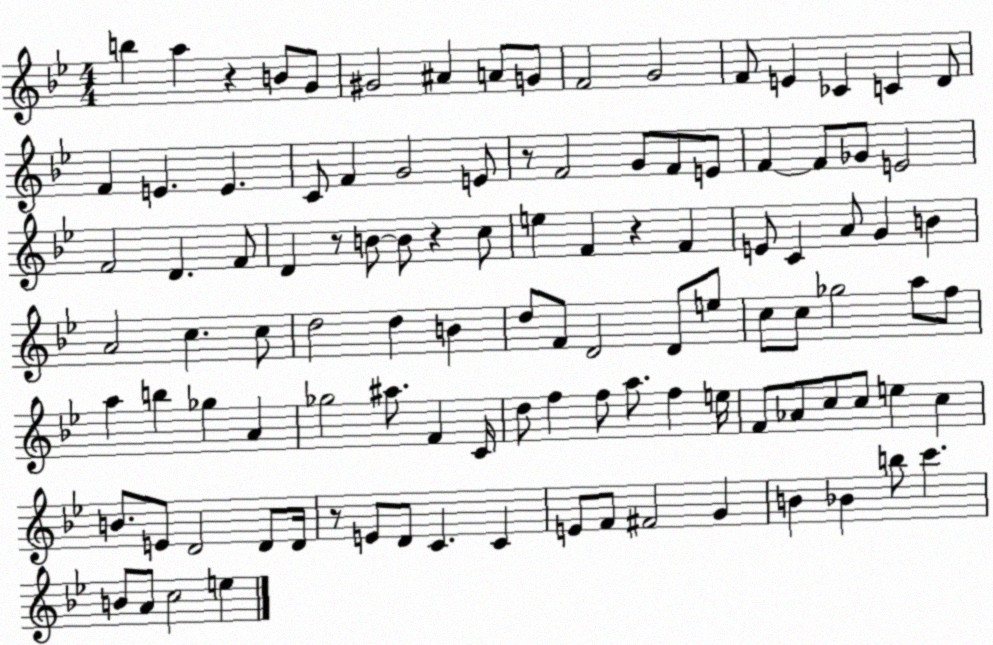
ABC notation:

X:1
T:
M:4/4
L:1/8
K:Bb
=b2 a2 z2 =B G | ^G4 ^A2 =A =G | F4 G4 | F =E2 _C2 =C2 D |
F2 =E3 =E3 | C F2 G4 =E | z F4 G F =E | F2- F _G =E4 |
F4 D3 F | D2 z =B- =B z2 c | =e2 F2 z2 F2 | =E C2 A G2 =B2 |
A4 c3 c | d4 d2 =B2 | d F D4 D =e | c c _g4 a f |
a2 =b2 _g2 A2 | _g4 ^a3/2 F2 C/2 | d f2 f a3/2 f2 =e/2 | F _A c c =e2 c2 |
=B3/2 =E D4 D D/2 | z =E D C3 C2 | =E F ^F4 G2 | =B2 _B2 =b c'3 |
=B A c4 =e2 |]